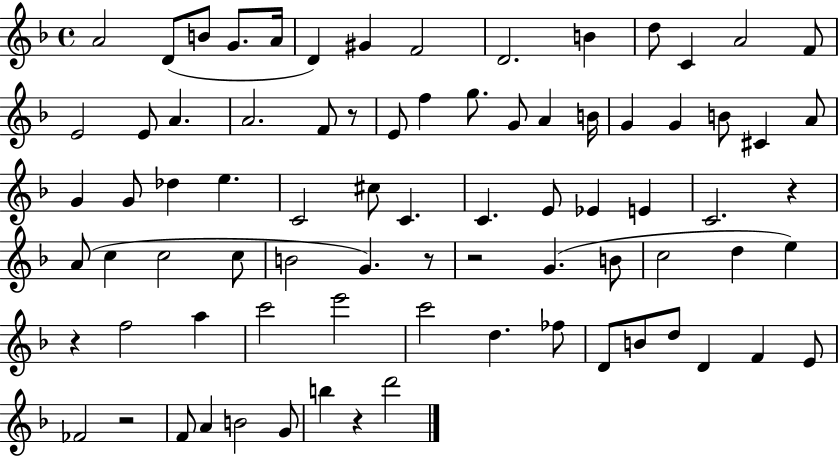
A4/h D4/e B4/e G4/e. A4/s D4/q G#4/q F4/h D4/h. B4/q D5/e C4/q A4/h F4/e E4/h E4/e A4/q. A4/h. F4/e R/e E4/e F5/q G5/e. G4/e A4/q B4/s G4/q G4/q B4/e C#4/q A4/e G4/q G4/e Db5/q E5/q. C4/h C#5/e C4/q. C4/q. E4/e Eb4/q E4/q C4/h. R/q A4/e C5/q C5/h C5/e B4/h G4/q. R/e R/h G4/q. B4/e C5/h D5/q E5/q R/q F5/h A5/q C6/h E6/h C6/h D5/q. Fb5/e D4/e B4/e D5/e D4/q F4/q E4/e Fb4/h R/h F4/e A4/q B4/h G4/e B5/q R/q D6/h